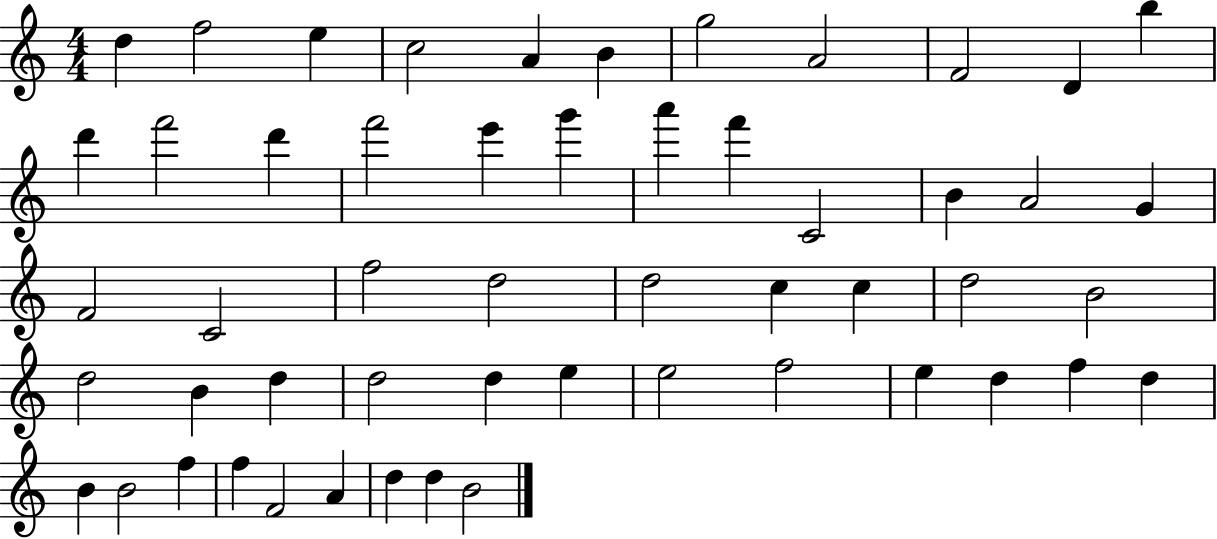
X:1
T:
M:4/4
L:1/8
K:C
d2 f4 e2 | c4 A2 B2 | g4 A4 | F4 D2 b2 |
d'2 f'4 d'2 | f'4 e'2 g'2 | a'2 f'2 C4 | B2 A4 G2 |
F4 C4 | f4 d4 | d4 c2 c2 | d4 B4 |
d4 B2 d2 | d4 d2 e2 | e4 f4 | e2 d2 f2 d2 |
B2 B4 f2 | f2 F4 A2 | d2 d2 B4 |]